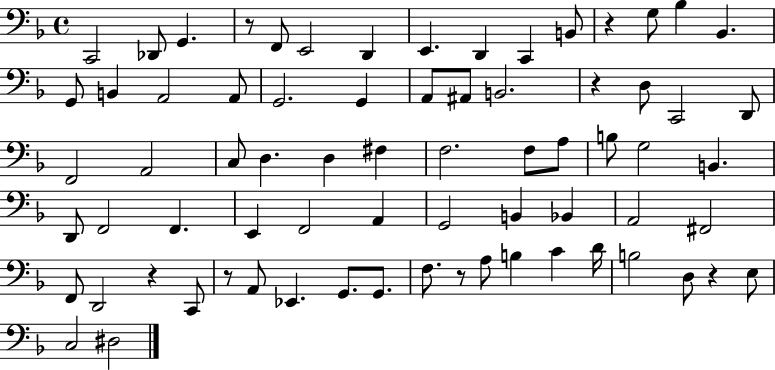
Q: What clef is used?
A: bass